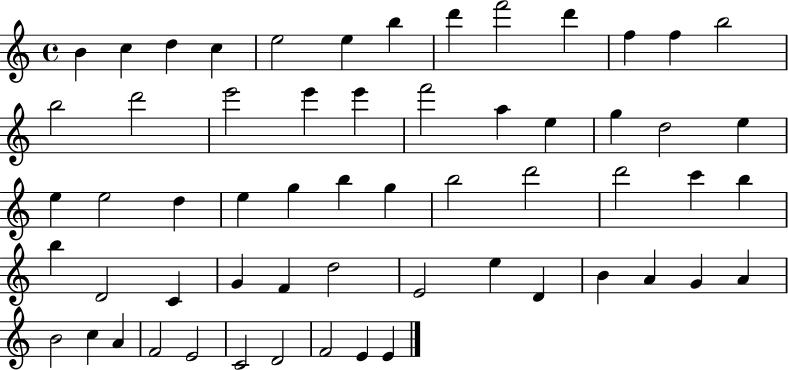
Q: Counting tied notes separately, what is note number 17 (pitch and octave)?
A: E6